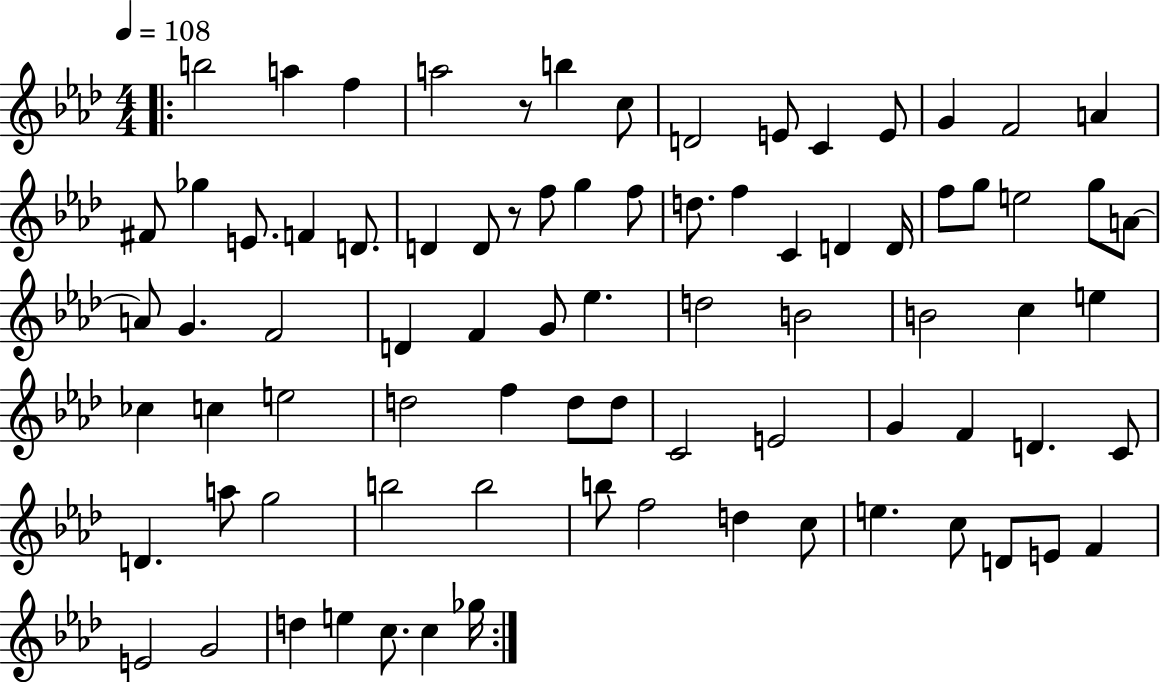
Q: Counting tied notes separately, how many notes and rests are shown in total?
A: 81